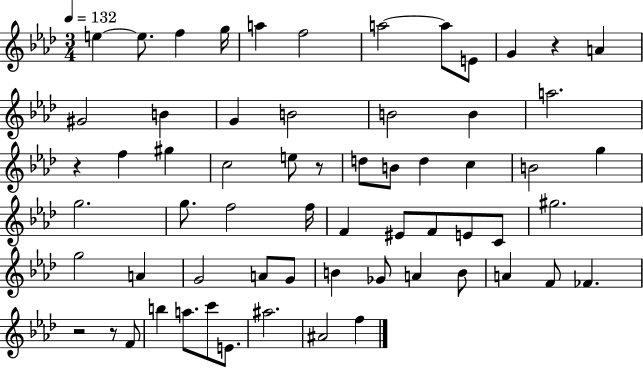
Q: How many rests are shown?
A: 5